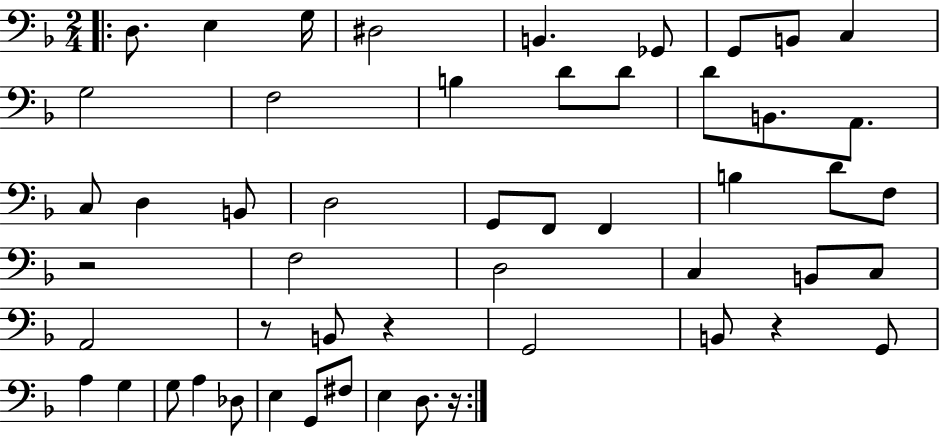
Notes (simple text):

D3/e. E3/q G3/s D#3/h B2/q. Gb2/e G2/e B2/e C3/q G3/h F3/h B3/q D4/e D4/e D4/e B2/e. A2/e. C3/e D3/q B2/e D3/h G2/e F2/e F2/q B3/q D4/e F3/e R/h F3/h D3/h C3/q B2/e C3/e A2/h R/e B2/e R/q G2/h B2/e R/q G2/e A3/q G3/q G3/e A3/q Db3/e E3/q G2/e F#3/e E3/q D3/e. R/s